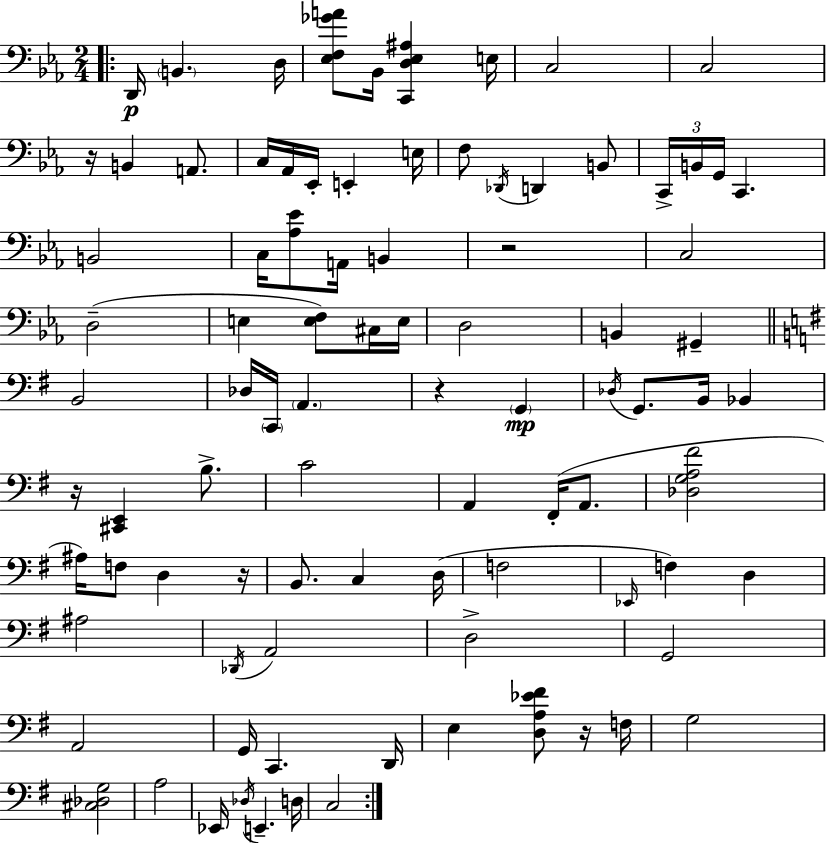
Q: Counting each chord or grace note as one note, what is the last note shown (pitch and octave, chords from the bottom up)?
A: C3